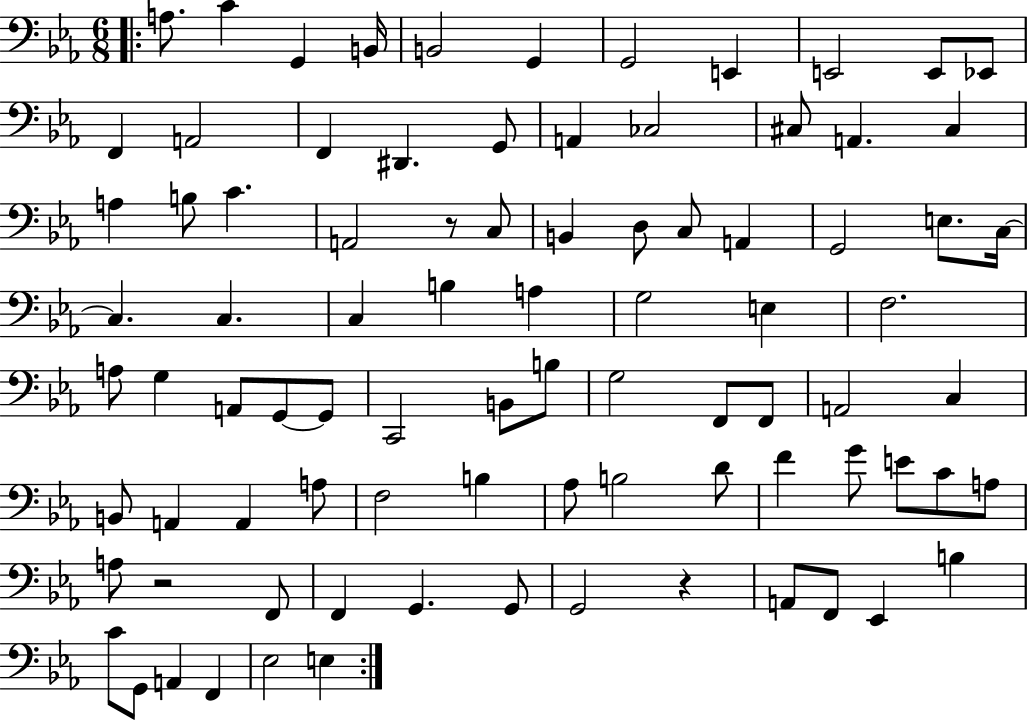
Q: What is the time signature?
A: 6/8